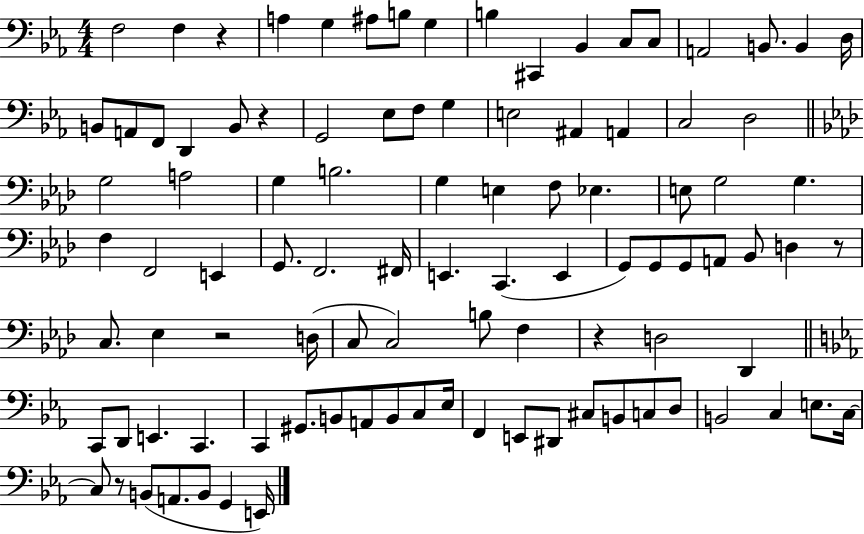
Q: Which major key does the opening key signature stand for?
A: Eb major